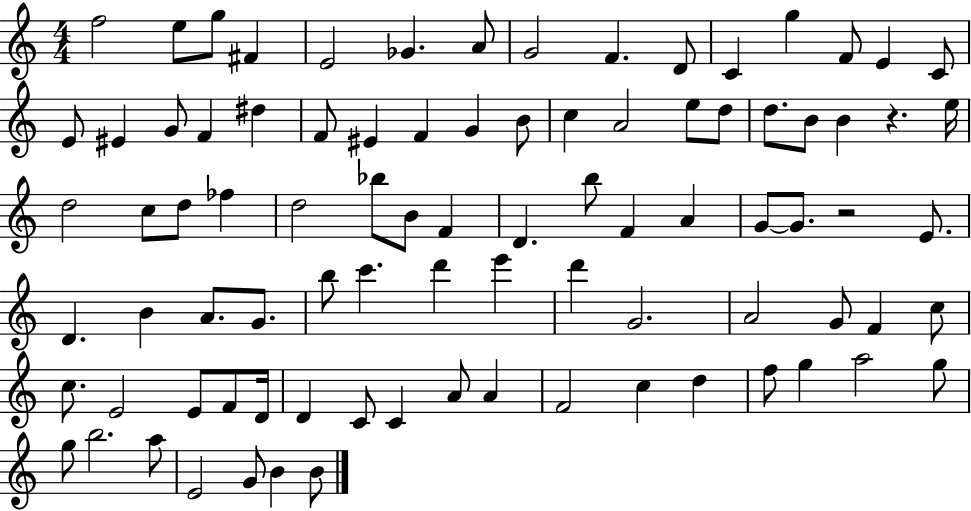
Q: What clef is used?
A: treble